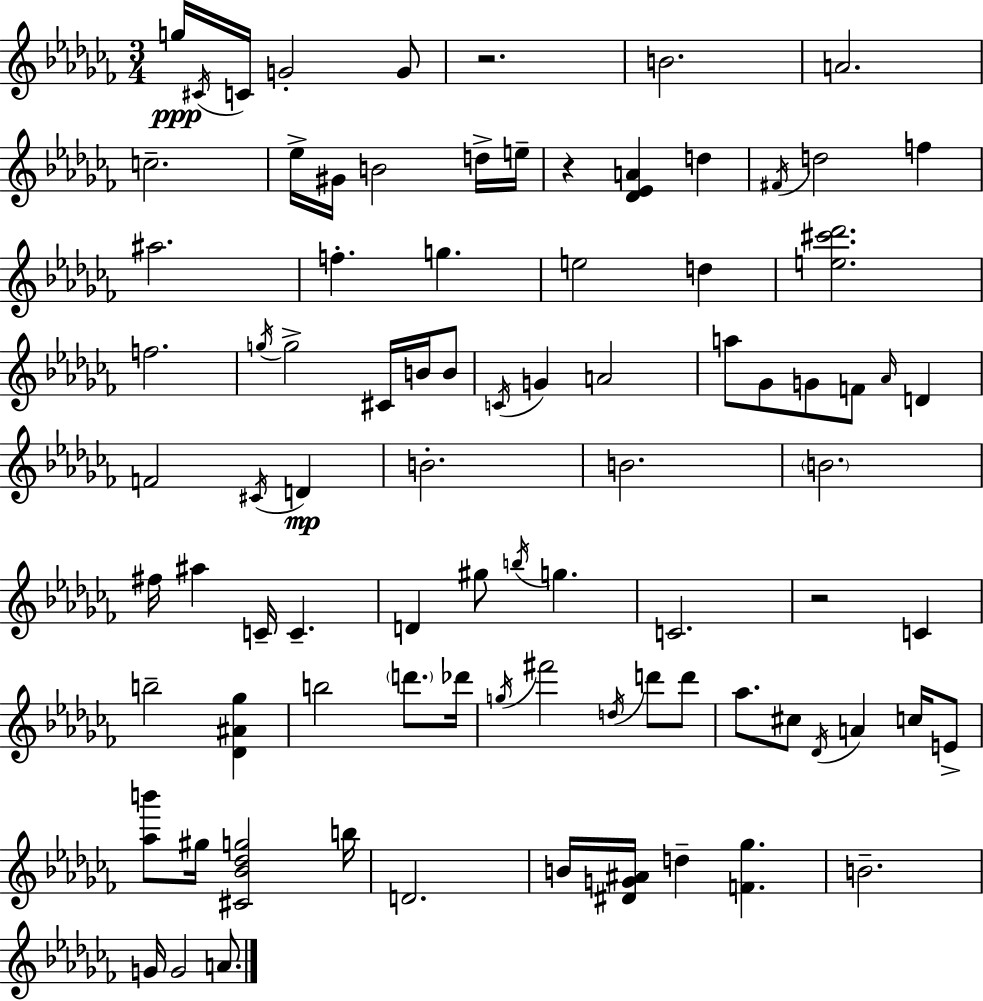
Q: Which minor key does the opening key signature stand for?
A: Ab minor